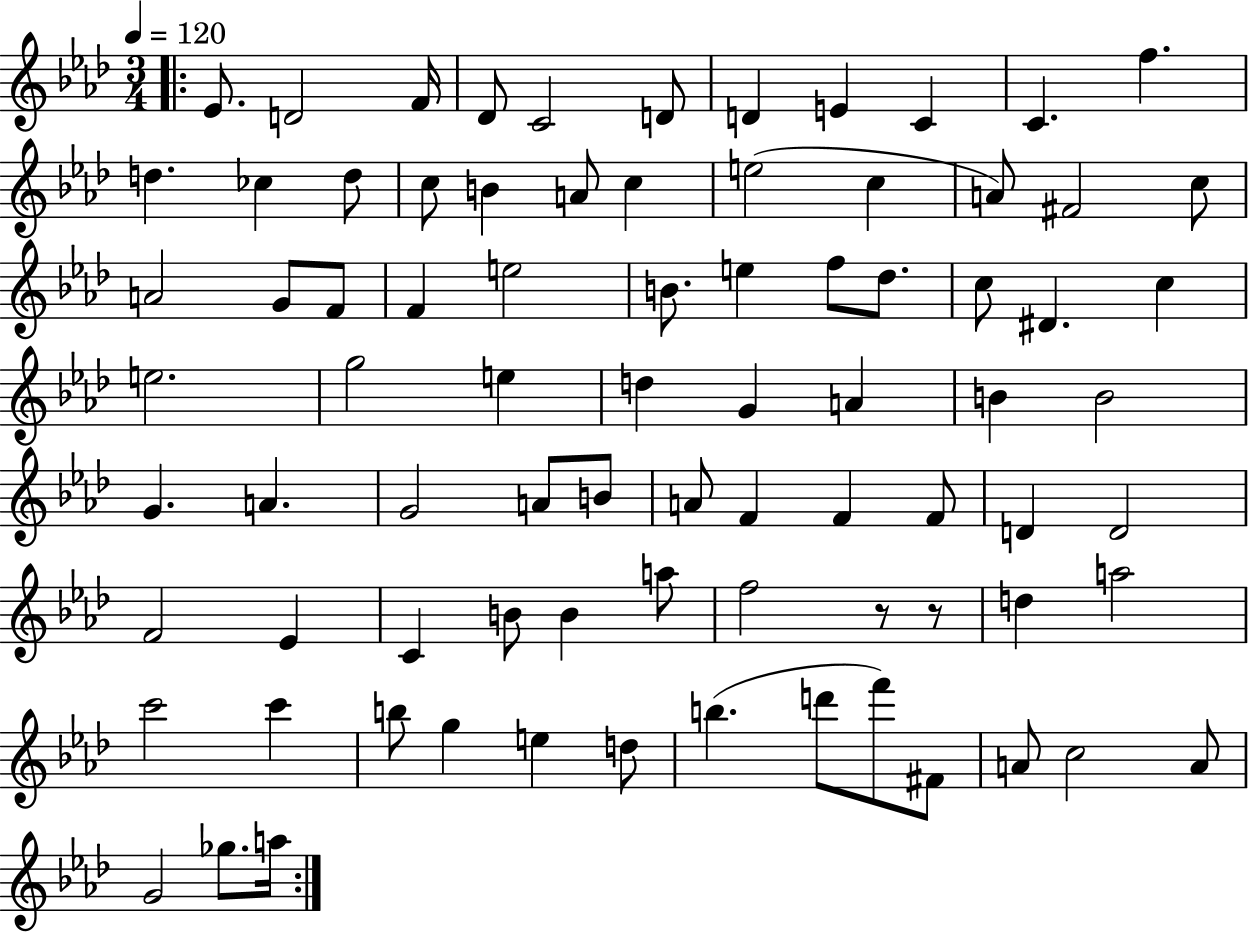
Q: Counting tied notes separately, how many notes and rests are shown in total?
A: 81